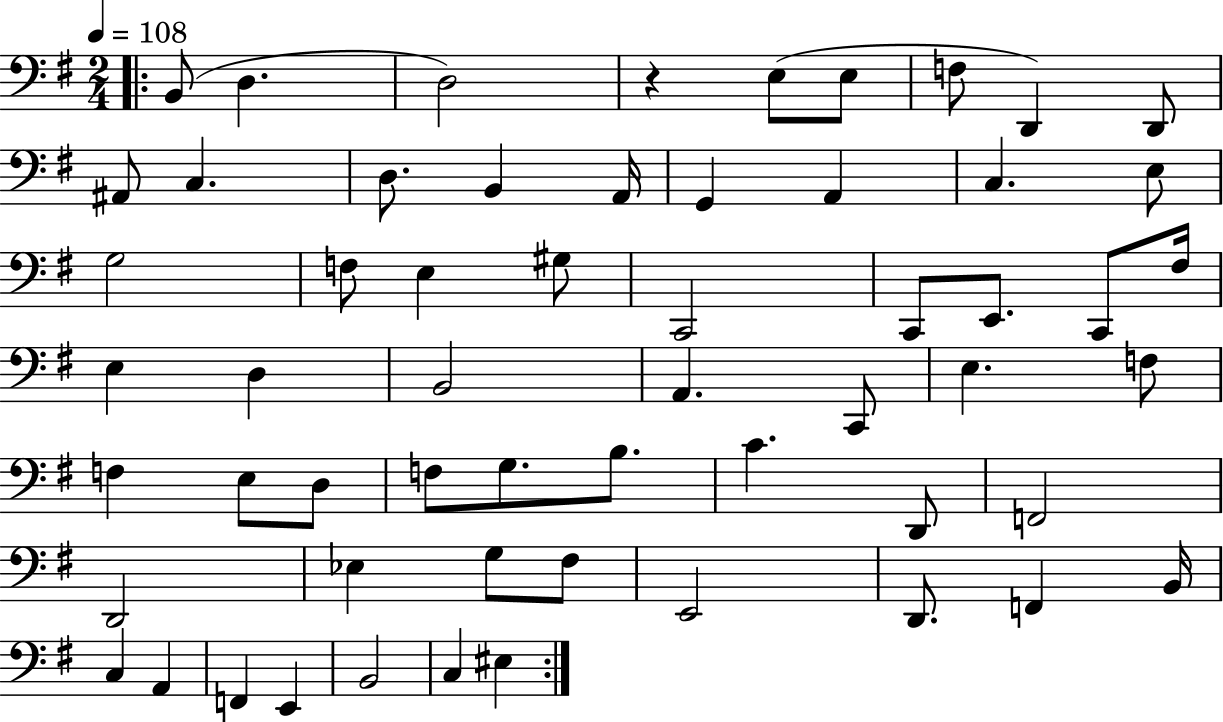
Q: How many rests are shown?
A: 1